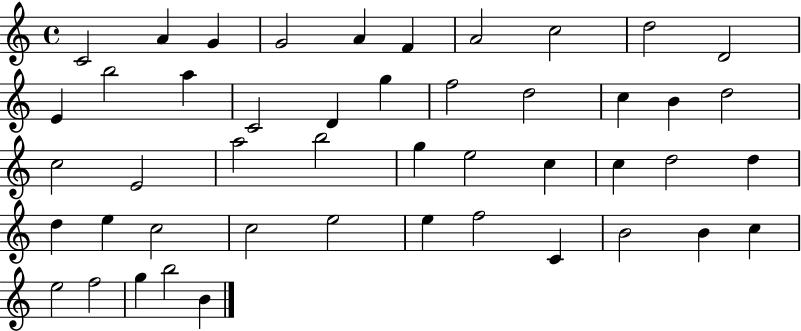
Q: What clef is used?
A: treble